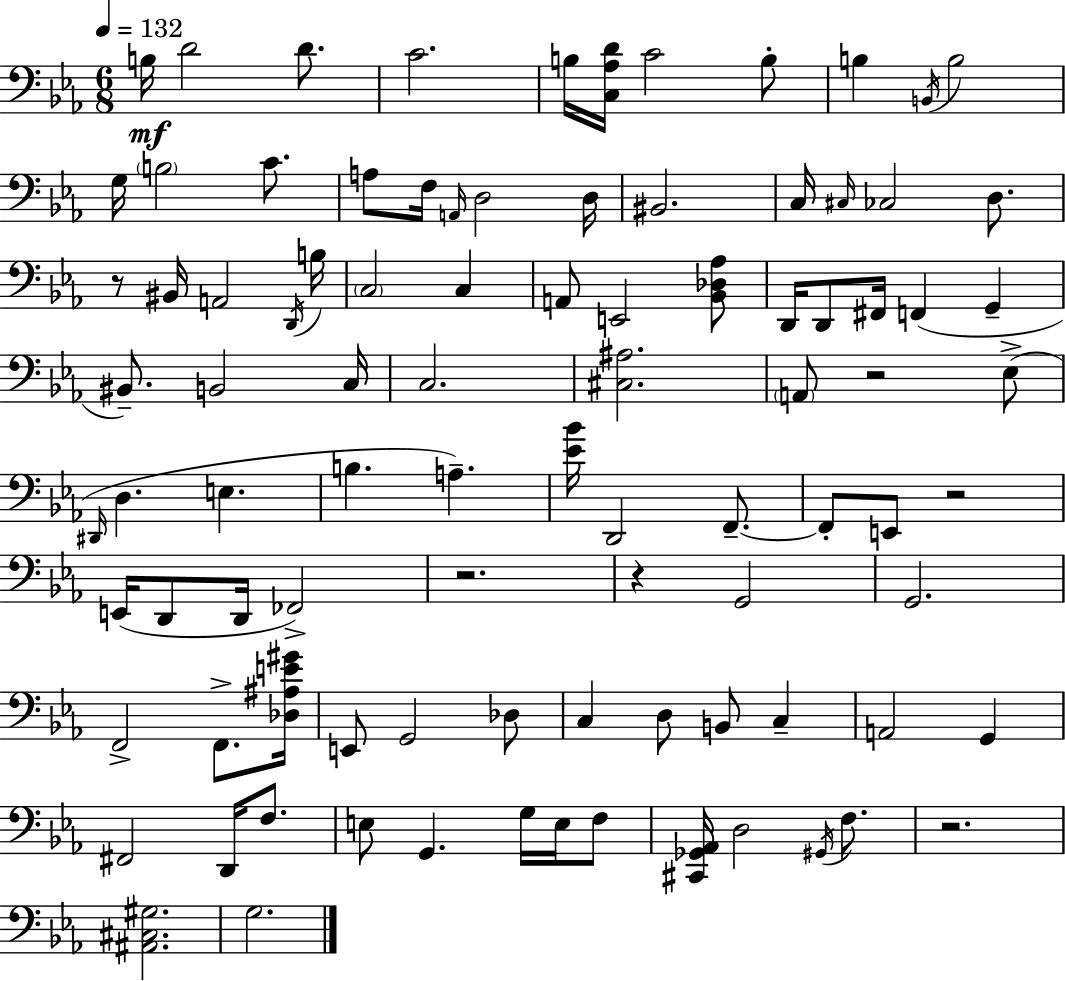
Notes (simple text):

B3/s D4/h D4/e. C4/h. B3/s [C3,Ab3,D4]/s C4/h B3/e B3/q {B2/s} B3/h G3/s B3/h C4/e. A3/e F3/s {A2/s} D3/h D3/s B#2/h. C3/s {C#3/s} Cb3/h D3/e. R/e B#2/s A2/h {D2/s} B3/s C3/h C3/q A2/e E2/h [Bb2,Db3,Ab3]/e D2/s D2/e F#2/s F2/q G2/q B#2/e. B2/h C3/s C3/h. [C#3,A#3]/h. A2/e R/h Eb3/e {D#2/s} D3/q. E3/q. B3/q. A3/q. [Eb4,Bb4]/s D2/h F2/e. F2/e E2/e R/h E2/s D2/e D2/s Fb2/h R/h. R/q G2/h G2/h. F2/h F2/e. [Db3,A#3,E4,G#4]/s E2/e G2/h Db3/e C3/q D3/e B2/e C3/q A2/h G2/q F#2/h D2/s F3/e. E3/e G2/q. G3/s E3/s F3/e [C#2,Gb2,Ab2]/s D3/h {G#2/s} F3/e. R/h. [A#2,C#3,G#3]/h. G3/h.